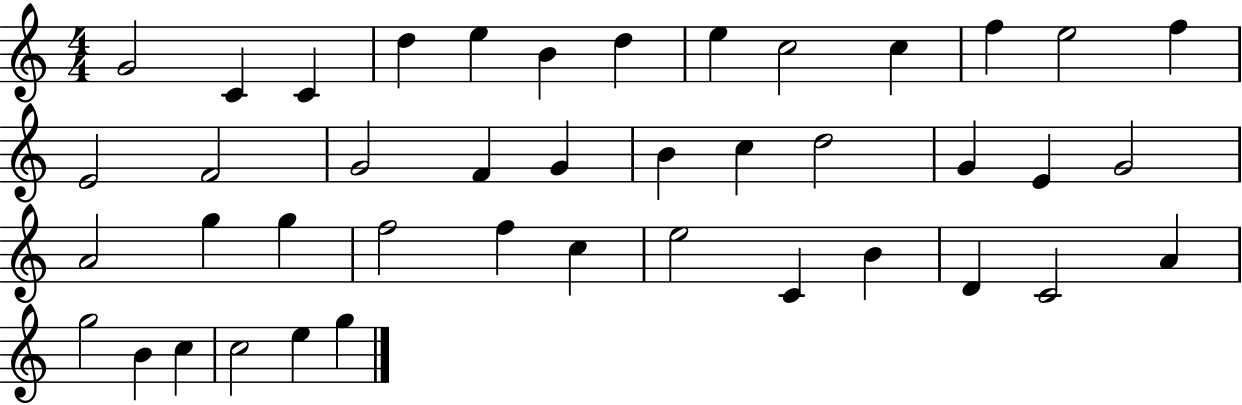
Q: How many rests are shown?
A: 0